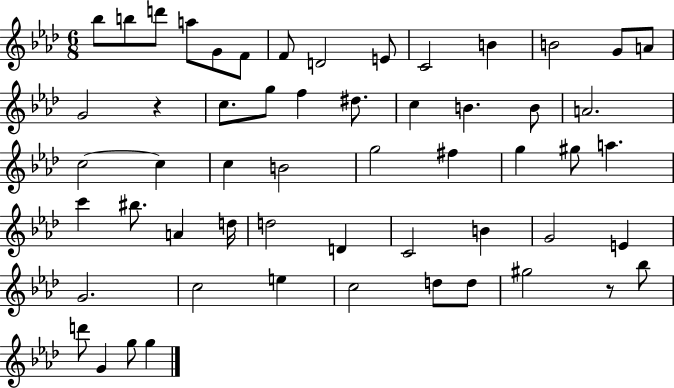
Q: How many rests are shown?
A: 2